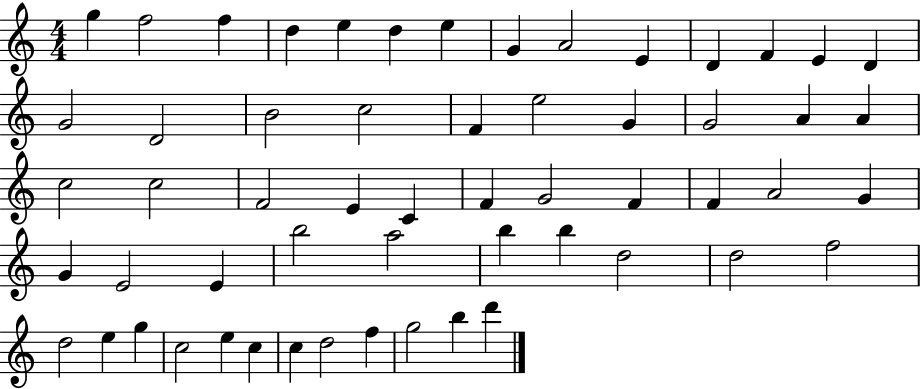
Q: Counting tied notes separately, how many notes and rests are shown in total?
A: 57